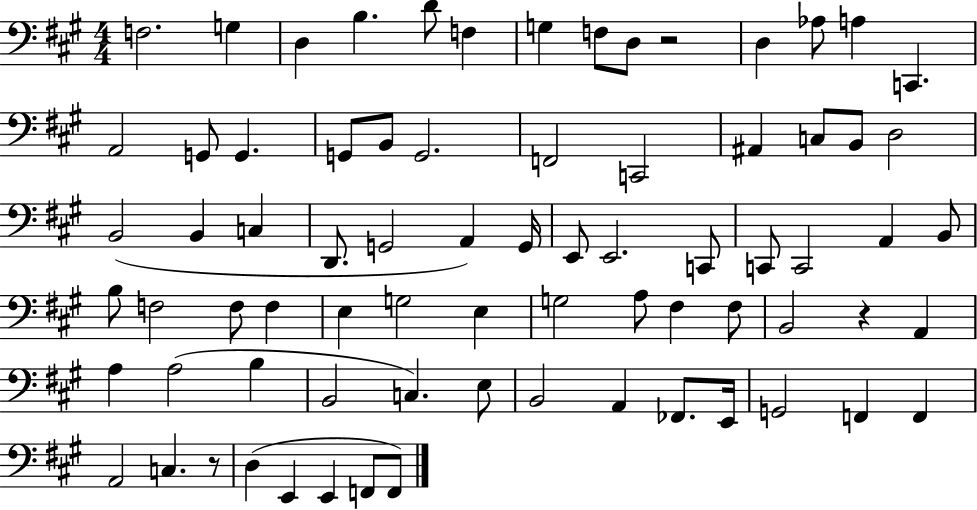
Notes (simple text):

F3/h. G3/q D3/q B3/q. D4/e F3/q G3/q F3/e D3/e R/h D3/q Ab3/e A3/q C2/q. A2/h G2/e G2/q. G2/e B2/e G2/h. F2/h C2/h A#2/q C3/e B2/e D3/h B2/h B2/q C3/q D2/e. G2/h A2/q G2/s E2/e E2/h. C2/e C2/e C2/h A2/q B2/e B3/e F3/h F3/e F3/q E3/q G3/h E3/q G3/h A3/e F#3/q F#3/e B2/h R/q A2/q A3/q A3/h B3/q B2/h C3/q. E3/e B2/h A2/q Fb2/e. E2/s G2/h F2/q F2/q A2/h C3/q. R/e D3/q E2/q E2/q F2/e F2/e